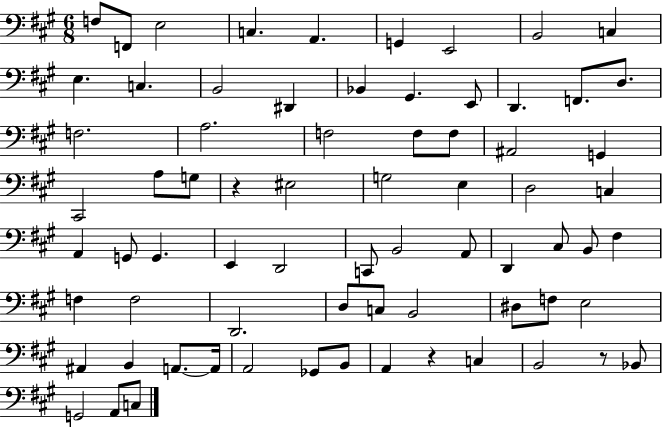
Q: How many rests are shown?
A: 3